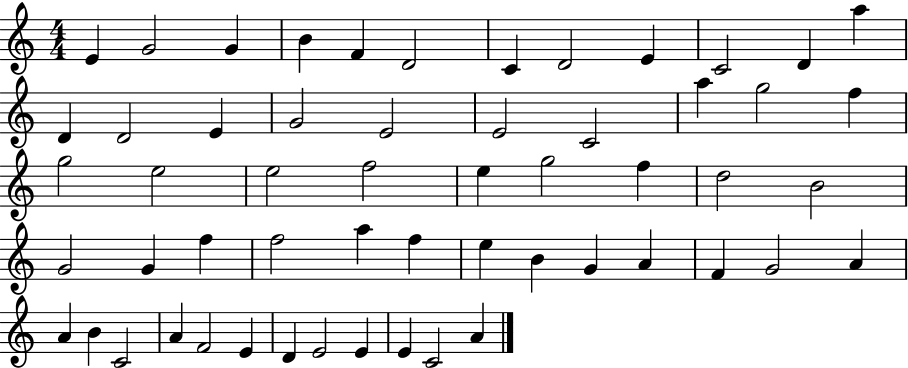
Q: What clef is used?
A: treble